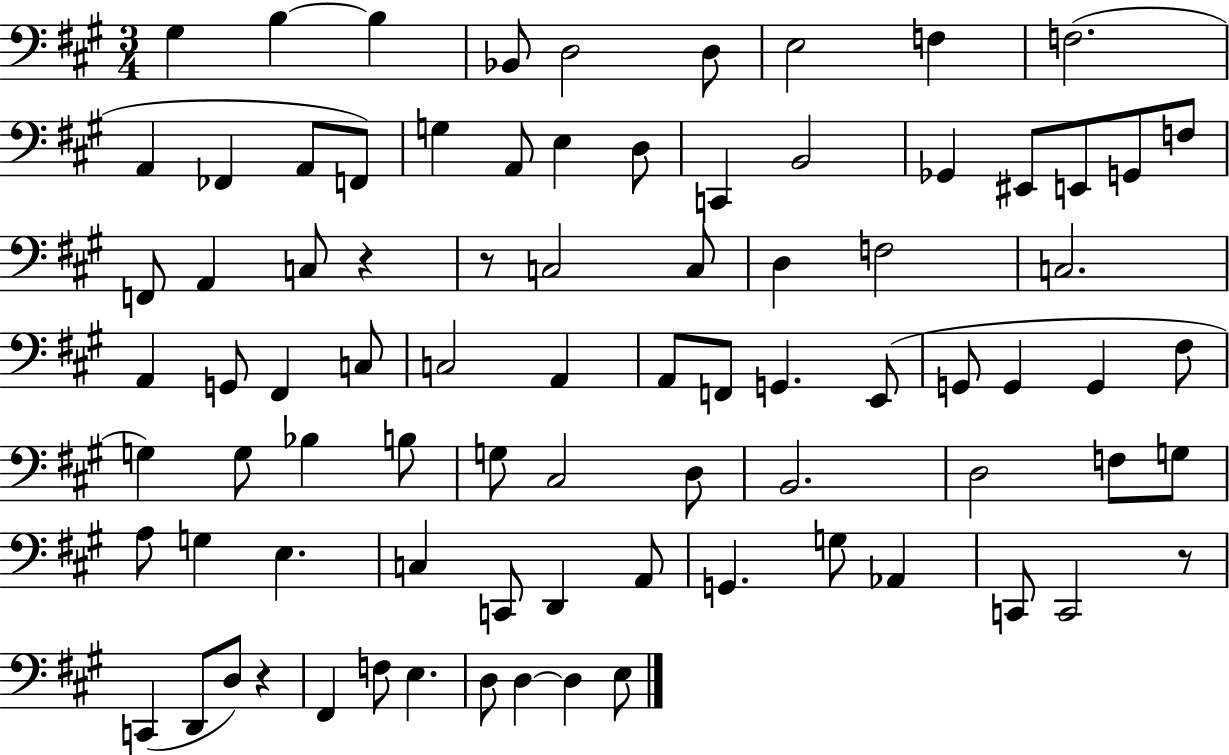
G#3/q B3/q B3/q Bb2/e D3/h D3/e E3/h F3/q F3/h. A2/q Fb2/q A2/e F2/e G3/q A2/e E3/q D3/e C2/q B2/h Gb2/q E#2/e E2/e G2/e F3/e F2/e A2/q C3/e R/q R/e C3/h C3/e D3/q F3/h C3/h. A2/q G2/e F#2/q C3/e C3/h A2/q A2/e F2/e G2/q. E2/e G2/e G2/q G2/q F#3/e G3/q G3/e Bb3/q B3/e G3/e C#3/h D3/e B2/h. D3/h F3/e G3/e A3/e G3/q E3/q. C3/q C2/e D2/q A2/e G2/q. G3/e Ab2/q C2/e C2/h R/e C2/q D2/e D3/e R/q F#2/q F3/e E3/q. D3/e D3/q D3/q E3/e